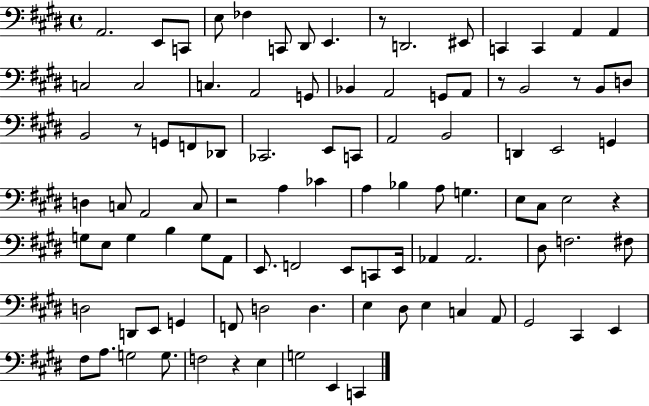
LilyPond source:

{
  \clef bass
  \time 4/4
  \defaultTimeSignature
  \key e \major
  a,2. e,8 c,8 | e8 fes4 c,8 dis,8 e,4. | r8 d,2. eis,8 | c,4 c,4 a,4 a,4 | \break c2 c2 | c4. a,2 g,8 | bes,4 a,2 g,8 a,8 | r8 b,2 r8 b,8 d8 | \break b,2 r8 g,8 f,8 des,8 | ces,2. e,8 c,8 | a,2 b,2 | d,4 e,2 g,4 | \break d4 c8 a,2 c8 | r2 a4 ces'4 | a4 bes4 a8 g4. | e8 cis8 e2 r4 | \break g8 e8 g4 b4 g8 a,8 | e,8. f,2 e,8 c,8 e,16 | aes,4 aes,2. | dis8 f2. fis8 | \break d2 d,8 e,8 g,4 | f,8 d2 d4. | e4 dis8 e4 c4 a,8 | gis,2 cis,4 e,4 | \break fis8 a8. g2 g8. | f2 r4 e4 | g2 e,4 c,4 | \bar "|."
}